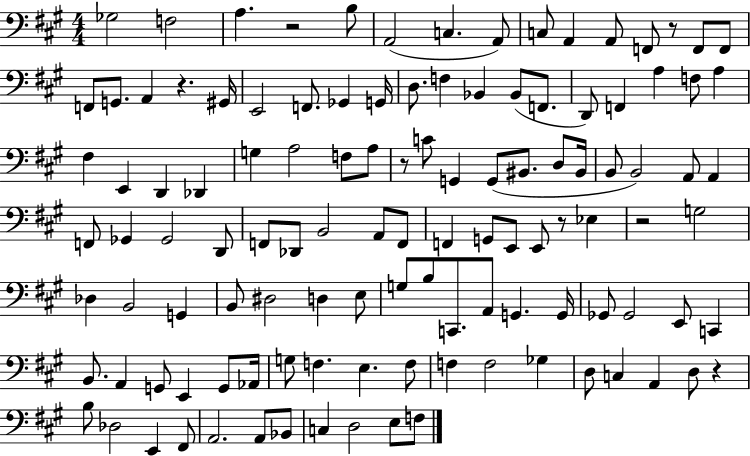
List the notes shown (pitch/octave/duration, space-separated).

Gb3/h F3/h A3/q. R/h B3/e A2/h C3/q. A2/e C3/e A2/q A2/e F2/e R/e F2/e F2/e F2/e G2/e. A2/q R/q. G#2/s E2/h F2/e. Gb2/q G2/s D3/e. F3/q Bb2/q Bb2/e F2/e. D2/e F2/q A3/q F3/e A3/q F#3/q E2/q D2/q Db2/q G3/q A3/h F3/e A3/e R/e C4/e G2/q G2/e B#2/e. D3/e B#2/s B2/e B2/h A2/e A2/q F2/e Gb2/q Gb2/h D2/e F2/e Db2/e B2/h A2/e F2/e F2/q G2/e E2/e E2/e R/e Eb3/q R/h G3/h Db3/q B2/h G2/q B2/e D#3/h D3/q E3/e G3/e B3/e C2/e. A2/e G2/q. G2/s Gb2/e Gb2/h E2/e C2/q B2/e. A2/q G2/e E2/q G2/e Ab2/s G3/e F3/q. E3/q. F3/e F3/q F3/h Gb3/q D3/e C3/q A2/q D3/e R/q B3/e Db3/h E2/q F#2/e A2/h. A2/e Bb2/e C3/q D3/h E3/e F3/e